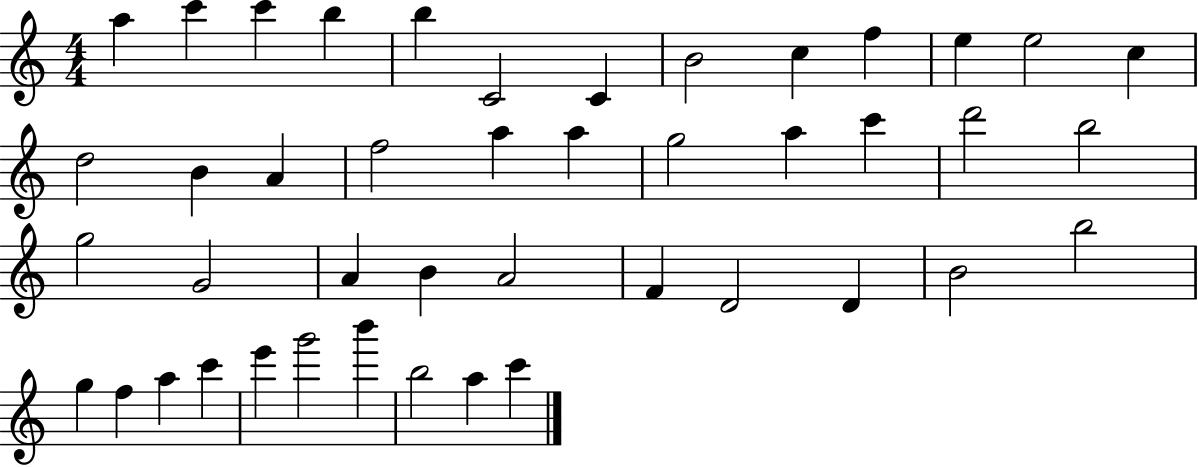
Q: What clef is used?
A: treble